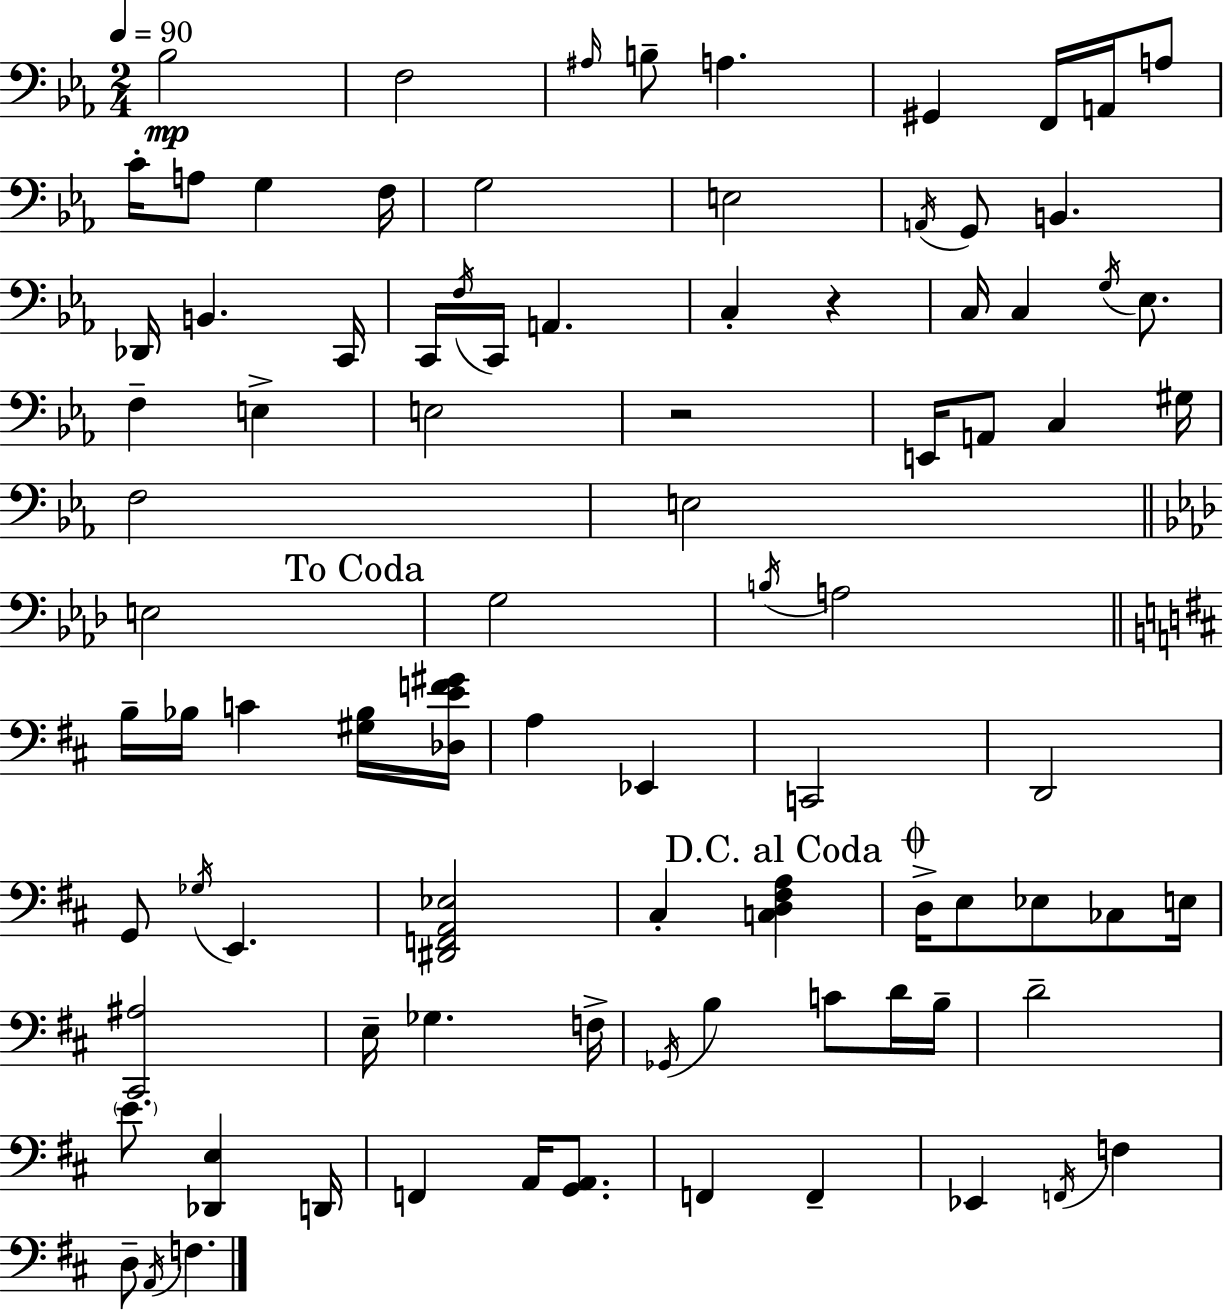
{
  \clef bass
  \numericTimeSignature
  \time 2/4
  \key c \minor
  \tempo 4 = 90
  bes2\mp | f2 | \grace { ais16 } b8-- a4. | gis,4 f,16 a,16 a8 | \break c'16-. a8 g4 f16 | g2 | e2 | \acciaccatura { a,16 } g,8 b,4. | \break des,16 b,4. c,16 | c,16 \acciaccatura { f16 } c,16 a,4. | c4-. r4 | c16 c4 \acciaccatura { g16 } ees8. | \break f4-- e4-> | e2 | r2 | e,16 a,8 c4 gis16 | \break f2 | e2 | \bar "||" \break \key aes \major e2 | \once \override Score.RehearsalMark.break-visibility = #begin-of-line-invisible \once \override Score.RehearsalMark.self-alignment-X = #RIGHT \mark "To Coda" g2 | \acciaccatura { b16 } a2 | \bar "||" \break \key d \major b16-- bes16 c'4 <gis bes>16 <des e' f' gis'>16 | a4 ees,4 | c,2 | d,2 | \break g,8 \acciaccatura { ges16 } e,4. | <dis, f, a, ees>2 | cis4-. <c d fis a>4 | \once \override Score.RehearsalMark.break-visibility = #begin-of-line-invisible \once \override Score.RehearsalMark.self-alignment-X = #RIGHT \mark "D.C. al Coda" <>^\markup { \musicglyph "scripts.coda" } d16-> e8 ees8 ces8 e16 | \break <cis, ais>2 | e16-- ges4. f16-> | \acciaccatura { ges,16 } b4 c'8 d'16 b16-- | d'2-- | \break \parenthesize e'8. <des, e>4 d,16 | f,4 a,16 <g, a,>8. | f,4 f,4-- | ees,4 \acciaccatura { f,16 } f4 | \break d8-- \acciaccatura { a,16 } f4. | \bar "|."
}